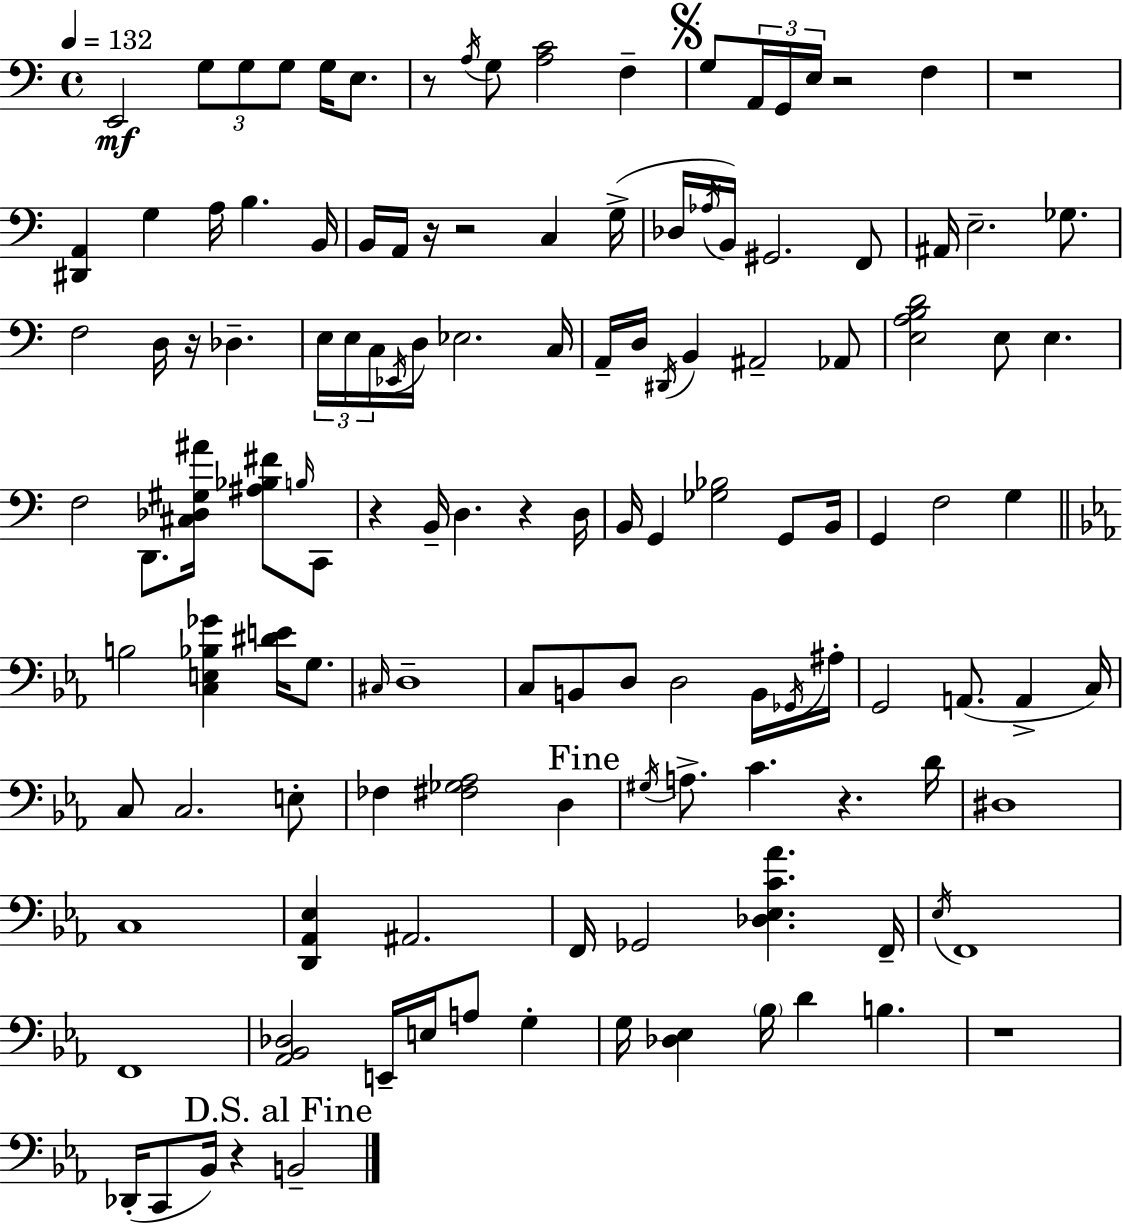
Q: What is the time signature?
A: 4/4